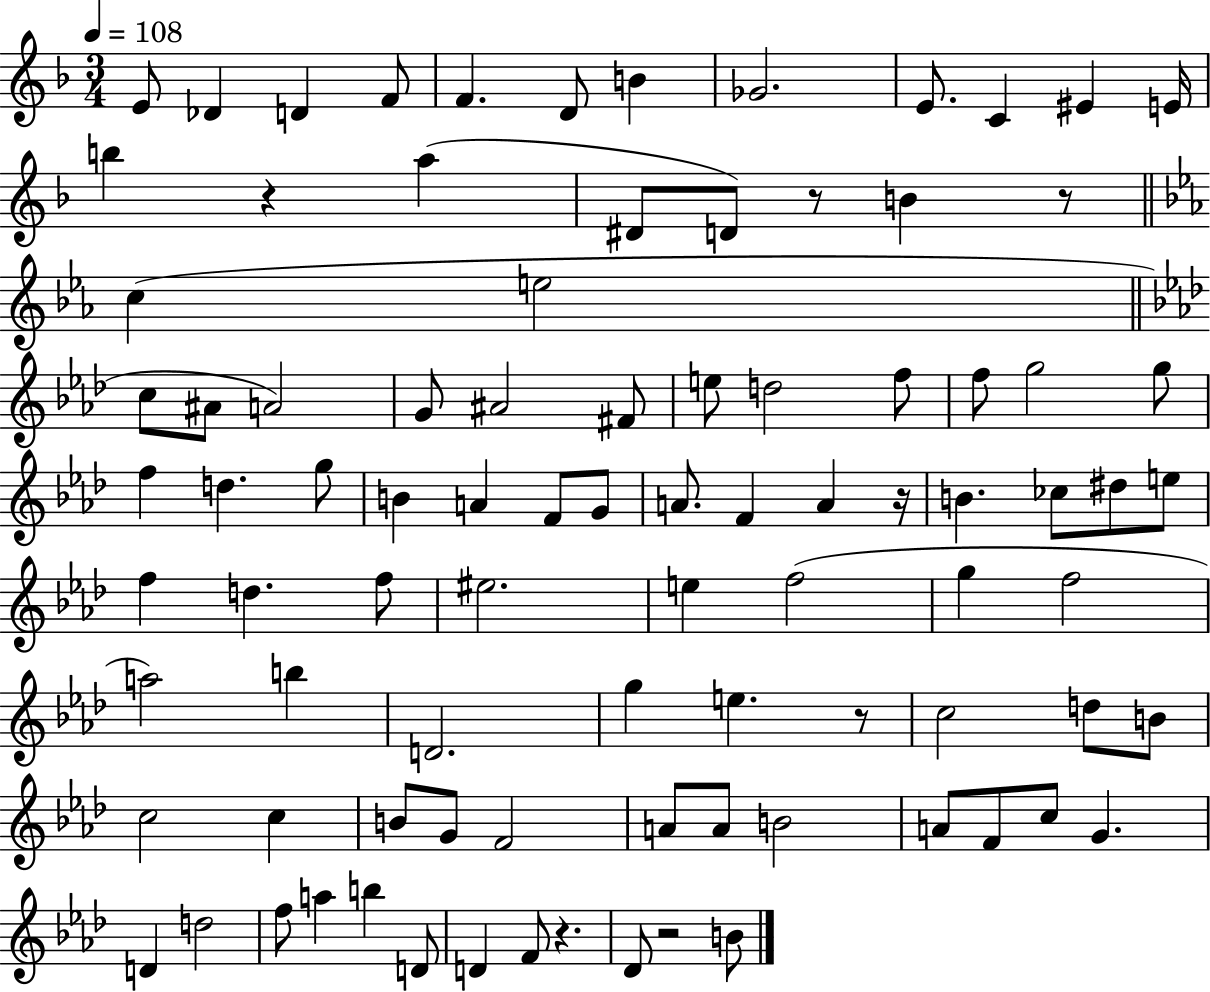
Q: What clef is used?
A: treble